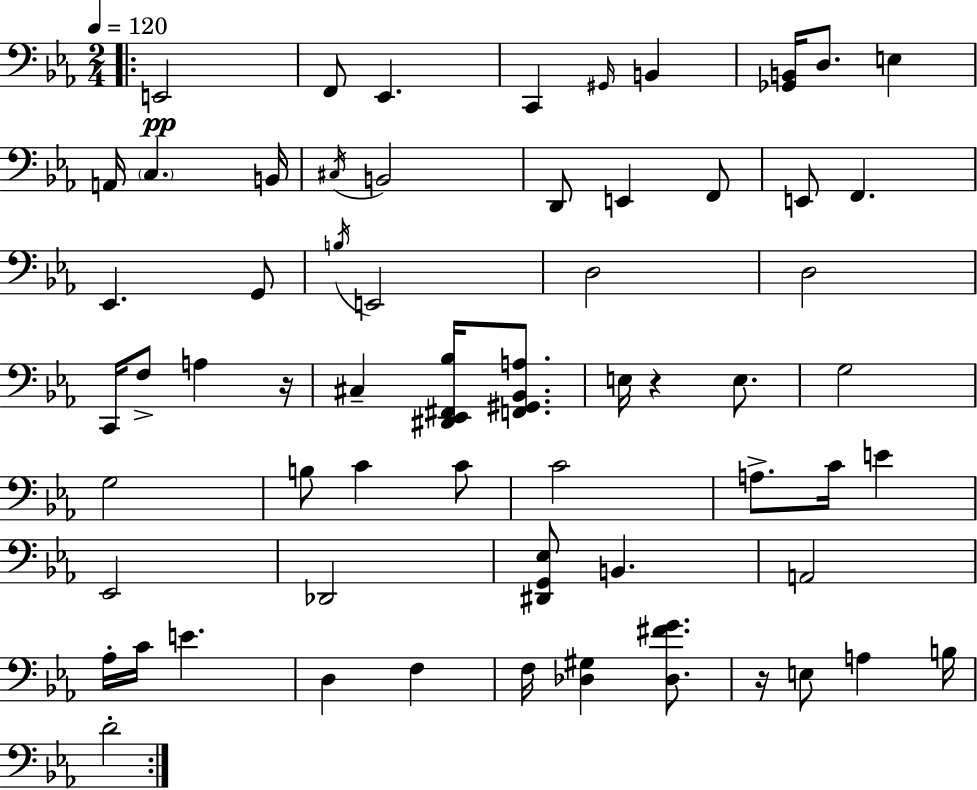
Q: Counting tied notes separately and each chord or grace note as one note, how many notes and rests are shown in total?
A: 62